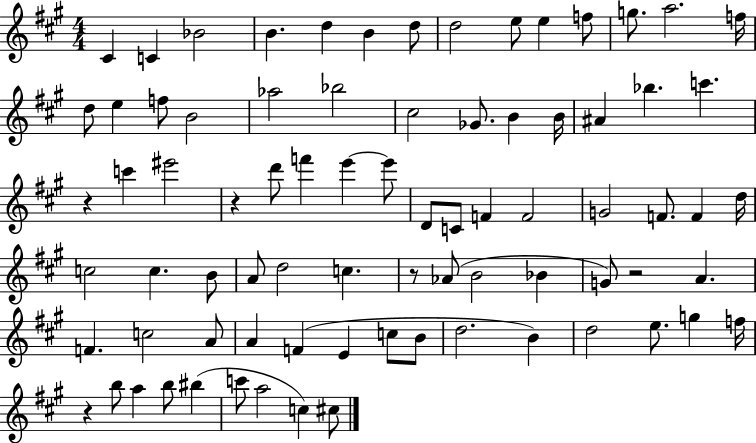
X:1
T:
M:4/4
L:1/8
K:A
C2 =C2 _B4 | B3 d2 B2 d | d4 e e2 =f | =g3/2 a6 =f/2 |
d e2 =f B4 | _a4 _b4 | c4 _G3/2 B2 B/2 | ^A2 _b3 =c'3 |
z2 =c'2 ^e'4 | z2 d' =f'2 e'2- e' | D =C =F2 =F4 | =G4 =F3/2 =F2 d/2 |
=c4 =c3 B | A d4 =c3 | z (_A B4 _B2 | =G) z4 A3 |
=F3 =c4 A | A2 (=F2 E2 =c B | d6 B2) | d4 e3/2 =g2 =f/2 |
z2 b a2 b (^b2 | =c' a4 =c2) ^c |]